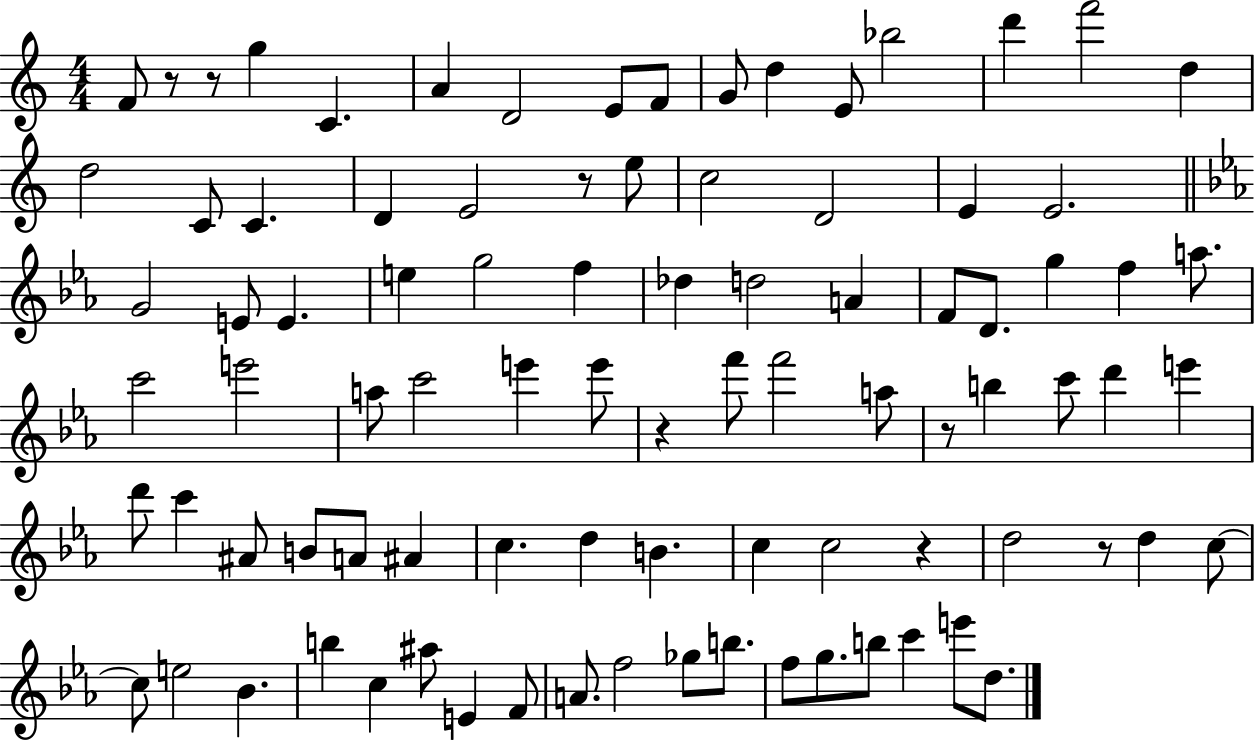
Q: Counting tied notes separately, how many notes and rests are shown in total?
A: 90